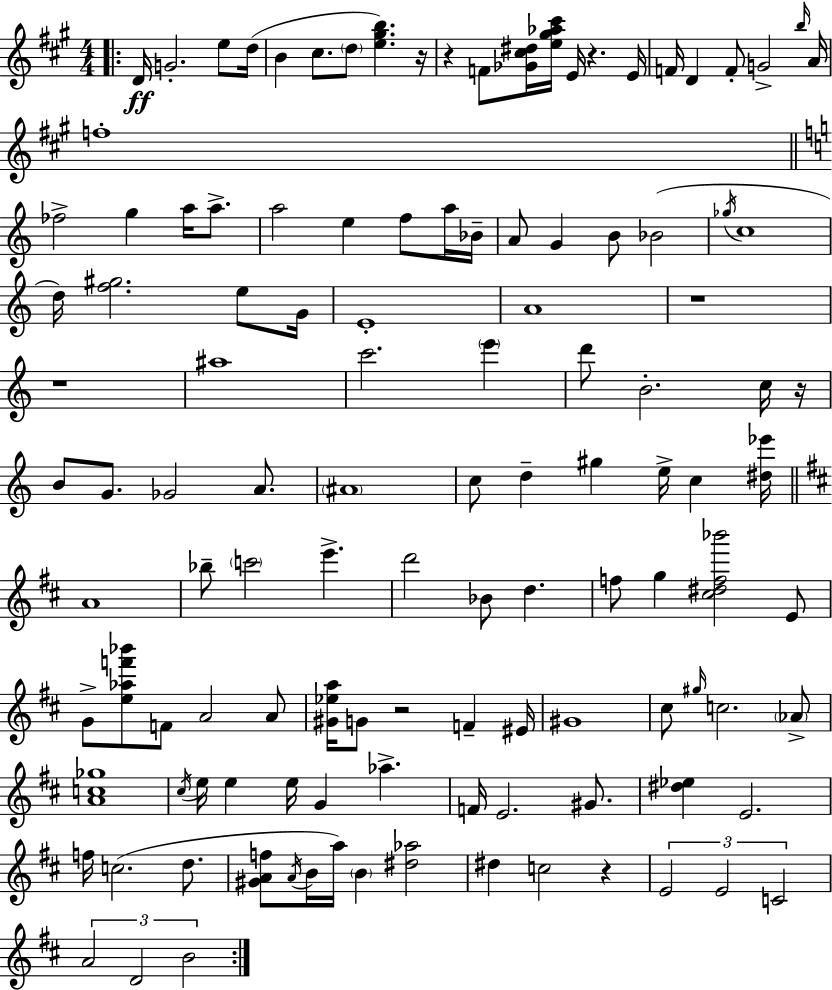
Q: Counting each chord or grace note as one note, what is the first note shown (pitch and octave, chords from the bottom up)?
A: D4